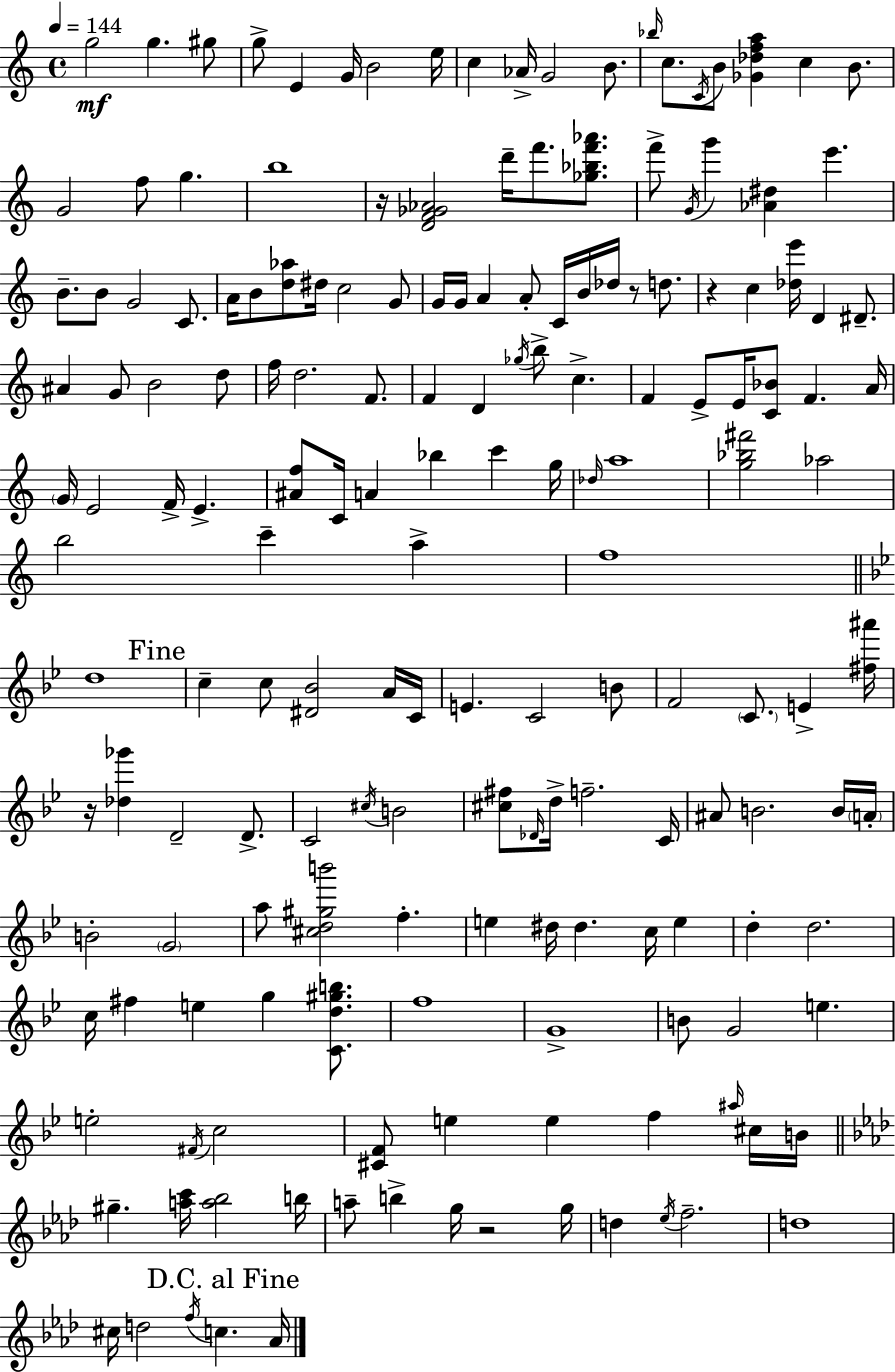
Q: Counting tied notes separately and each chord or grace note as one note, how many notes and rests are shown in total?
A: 172